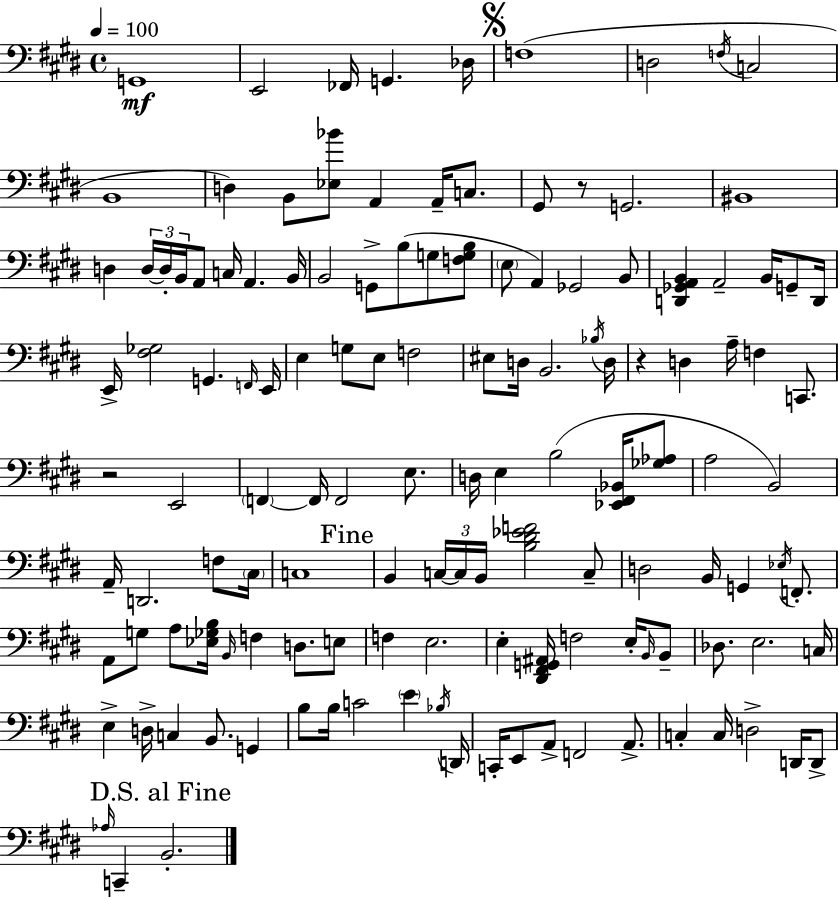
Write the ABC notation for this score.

X:1
T:
M:C
L:1/8
Q:1/4=100
K:E clef=bass
!mf!=G,,8 | E,,4 _F,,/2 =G,,3 _D,/2 !segno!| (=F,8 | =D,4 {/=F,/2} =C,4 |
B,,8 | =D,2) B,, [_E,_B] A,,2 !tenuto!A,,/2 =C,3/2 | G,, z =G,,6 | ^B,,8 |
=D,2 (3=D,/2- .=D,/2 B,,/2 A,, =C,/2 A,,3 B,,/2 | B,,4 !accent!=G,, (B, =G, [=F,=G,B,] | E, A,,2) _G,,4 B,, | [=D,,_G,,A,,B,,]2 !tenuto!A,,4 B,,/2 !tenuto!=G,, =D,,/2 |
!accent!E,,/2 [F,_G,]4 =G,,3 {=F,,/2} E,,/2 | E,2 =G, E, =F,4 | ^E, =D,/2 B,,6 {/_B,/2} =D,/2 | z2 =D,2 !tenuto!A,/2 =F,2 =C,,3/2 |
z4 E,,4 | =F,,2- =F,,/2 =F,,4 E,3/2 | =D,/2 E,2 (B,4 [_E,,F,,_B,,]/2 [_G,_A,] | A,4 B,,4) |
!tenuto!A,,/2 =D,,6 =F, C,/2 | =C,8 "^Fine"| B,,2 (3=C,/2- =C,/2 B,,/2 [B,D_E=F]4 !tenuto!=C, | =D,4 B,,/2 =G,,2 {/_E,/2} .=F,,3/2 |
A,, =G, A, [_E,_G,B,]/2 {B,,/2} =F,2 =D,3/2 =E, | =F,2 E,6 | .E,2 [D,,F,,=G,,^A,,]/2 =F,4 .E,/2 {B,,/2} !tenuto!B,, | _D,3/2 E,6 =C,/2 |
!accent!E,2 !accent!=D,/2 =C,2 B,,3/2 =G,,2 | B, B,/2 =C4 E2 {/_B,/2} =D,,/2 | .=C,,/2 E,, !accent!A,, =F,,4 !accent!A,,3/2 | .=C,2 =C,/2 !accent!=D,4 =D,,/2 !accent!=D,, |
{_A,/2} !tenuto!=C,,2 .B,,6 "^D.S. al Fine"|]